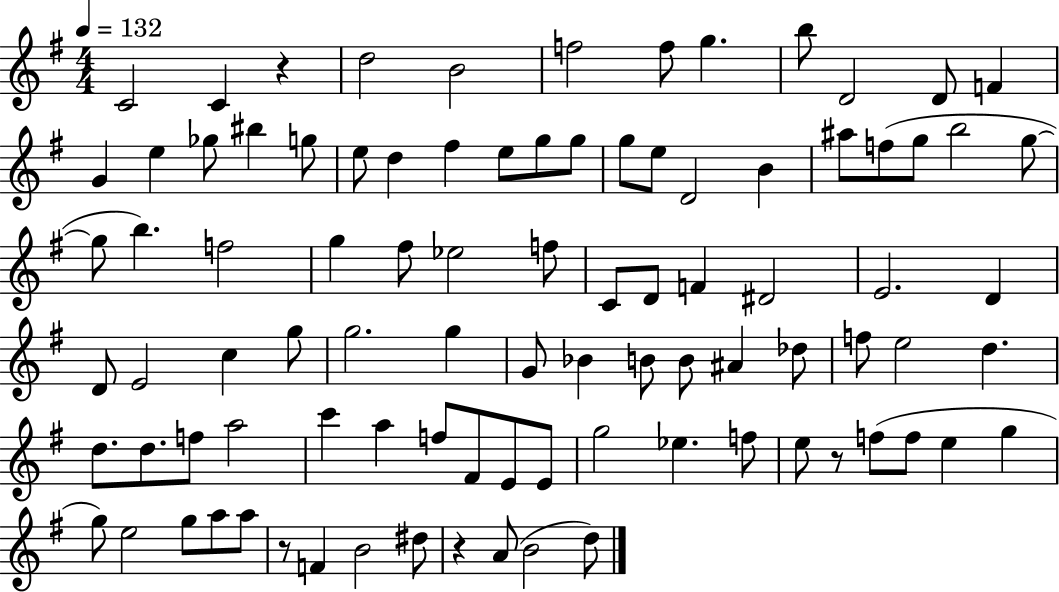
{
  \clef treble
  \numericTimeSignature
  \time 4/4
  \key g \major
  \tempo 4 = 132
  c'2 c'4 r4 | d''2 b'2 | f''2 f''8 g''4. | b''8 d'2 d'8 f'4 | \break g'4 e''4 ges''8 bis''4 g''8 | e''8 d''4 fis''4 e''8 g''8 g''8 | g''8 e''8 d'2 b'4 | ais''8 f''8( g''8 b''2 g''8~ | \break g''8 b''4.) f''2 | g''4 fis''8 ees''2 f''8 | c'8 d'8 f'4 dis'2 | e'2. d'4 | \break d'8 e'2 c''4 g''8 | g''2. g''4 | g'8 bes'4 b'8 b'8 ais'4 des''8 | f''8 e''2 d''4. | \break d''8. d''8. f''8 a''2 | c'''4 a''4 f''8 fis'8 e'8 e'8 | g''2 ees''4. f''8 | e''8 r8 f''8( f''8 e''4 g''4 | \break g''8) e''2 g''8 a''8 a''8 | r8 f'4 b'2 dis''8 | r4 a'8( b'2 d''8) | \bar "|."
}